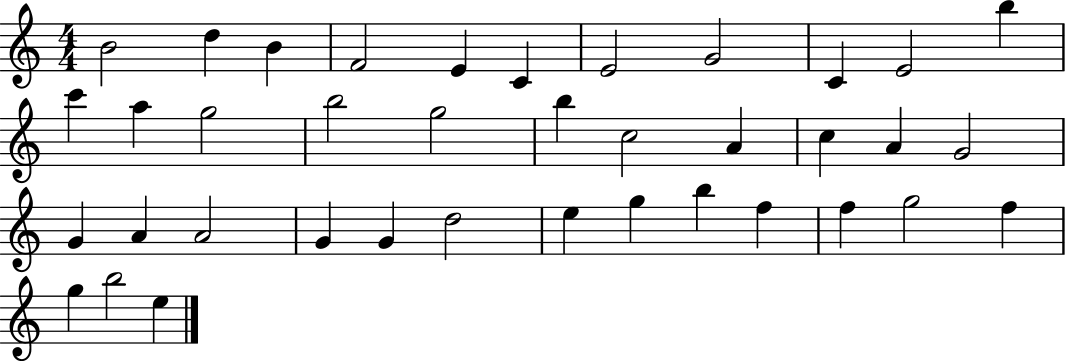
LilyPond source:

{
  \clef treble
  \numericTimeSignature
  \time 4/4
  \key c \major
  b'2 d''4 b'4 | f'2 e'4 c'4 | e'2 g'2 | c'4 e'2 b''4 | \break c'''4 a''4 g''2 | b''2 g''2 | b''4 c''2 a'4 | c''4 a'4 g'2 | \break g'4 a'4 a'2 | g'4 g'4 d''2 | e''4 g''4 b''4 f''4 | f''4 g''2 f''4 | \break g''4 b''2 e''4 | \bar "|."
}